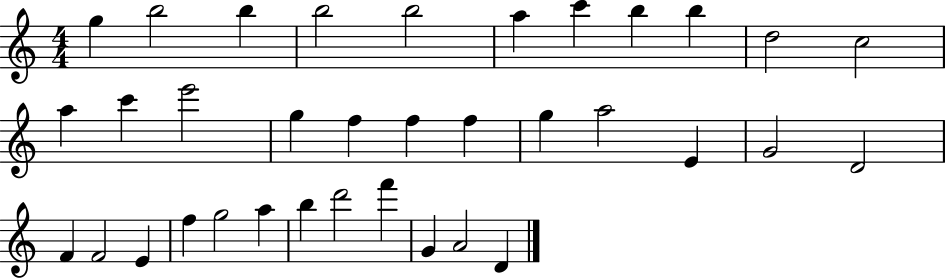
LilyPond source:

{
  \clef treble
  \numericTimeSignature
  \time 4/4
  \key c \major
  g''4 b''2 b''4 | b''2 b''2 | a''4 c'''4 b''4 b''4 | d''2 c''2 | \break a''4 c'''4 e'''2 | g''4 f''4 f''4 f''4 | g''4 a''2 e'4 | g'2 d'2 | \break f'4 f'2 e'4 | f''4 g''2 a''4 | b''4 d'''2 f'''4 | g'4 a'2 d'4 | \break \bar "|."
}